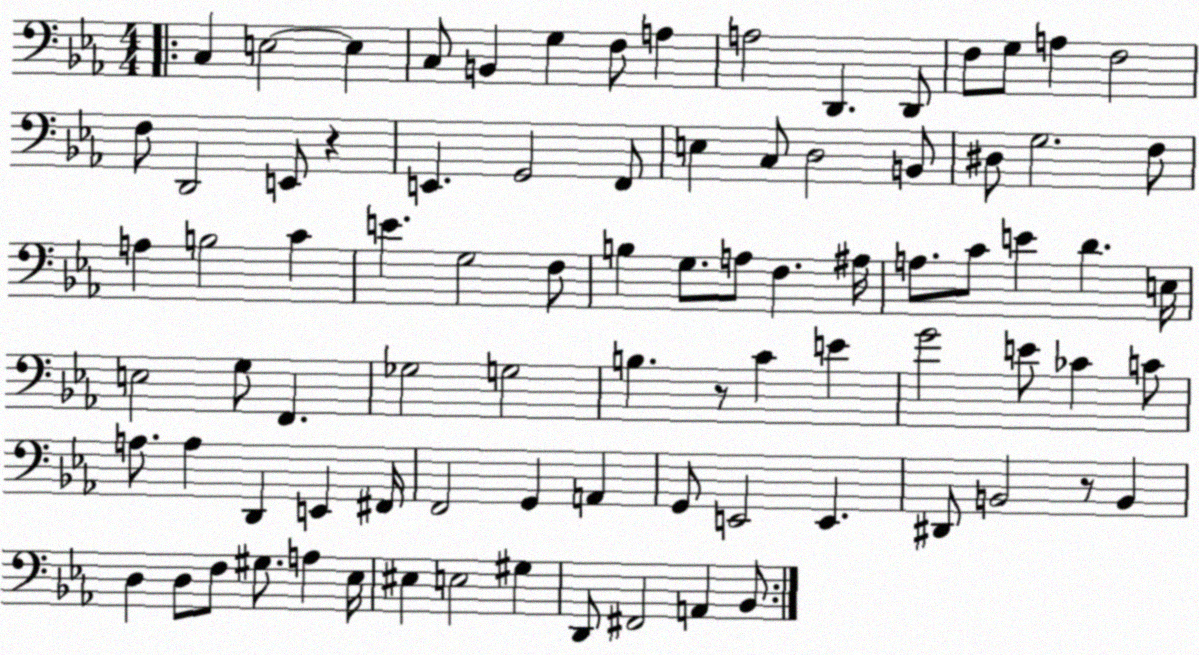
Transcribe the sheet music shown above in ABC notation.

X:1
T:
M:4/4
L:1/8
K:Eb clef=bass
|: C,2 =E,4- =E,2 | C, =B,,2 G,2 F, =A,2 | =A,4 D,,3 D,, | F, G, =A,2 F,4 |
F, D,,4 =E,, z2 | =E,,3 G,,4 F,, | =E,2 C, D,4 =B,, | ^D, G,6 F, |
=A,2 =B,4 C2 | =E3 G,4 F, | =B,2 G,3/2 =A, F,3 ^A,/2 | =A,3/2 C =E2 D3 =E,/2 |
=E,4 G, F,,3 | _G,4 =G,4 | =B,3 z C2 =E2 | G4 =E _C2 =C |
=A,3/2 =A,2 D,,2 =E,,2 ^F,,/2 | F,,4 G,,2 =A,,2 | G,, =E,,4 =E,,3 | ^D,, =B,,4 z =B,,2 |
D,2 D, F, ^G,3/2 =A,2 E,/2 | ^E,2 =E,4 ^G,2 | D,, ^F,,4 =A,,2 B,, :|